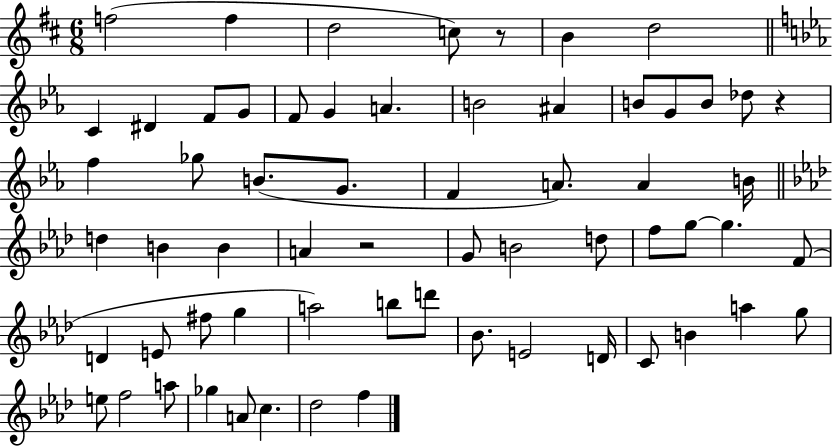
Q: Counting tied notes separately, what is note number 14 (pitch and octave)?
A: B4